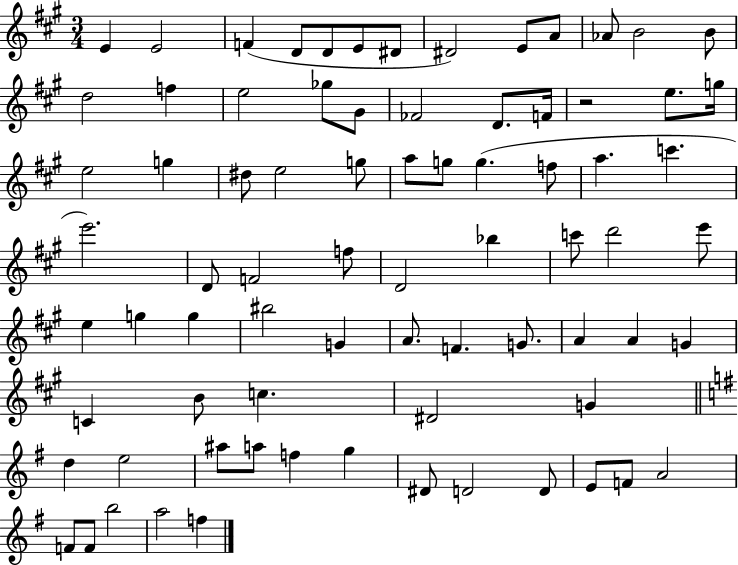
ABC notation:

X:1
T:
M:3/4
L:1/8
K:A
E2 E4 | (=F2 D D E ^D | ^D4) E A | _A B4 B |
d4 =f2 | e4 _g ^G | _F4 D3/2 =F/2 | z4 e3/2 =g/2 |
e4 =g2 | ^d e4 =g | a =g (=g3 =f | a3 =c'3 |
e'6) | D =F4 =f | D4 _b2 | =c' d'4 e' |
e2 =g2 =g2 | ^b4 =G2 | A3/2 =F3 =G3/2 | A2 A2 =G2 |
=C2 B =c3 | ^D4 =G2 ||
K:G
d2 e4 | ^a =a =f2 g2 | ^D =D4 =D | E =F A4 |
=F =F b4 | a4 =f2 |]